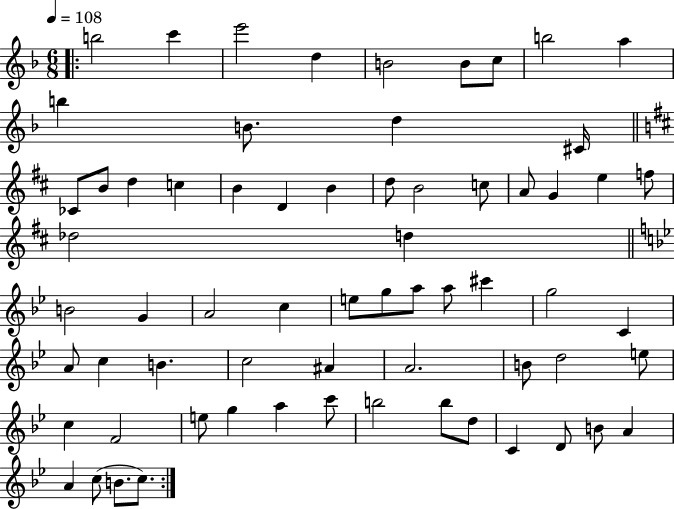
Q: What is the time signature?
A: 6/8